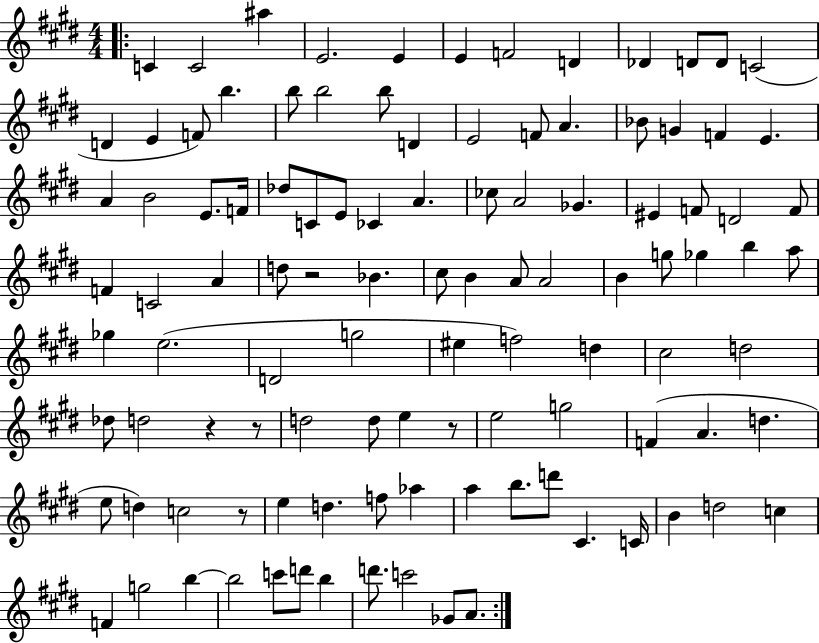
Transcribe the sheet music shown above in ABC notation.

X:1
T:
M:4/4
L:1/8
K:E
|: =C2 =C4 ^a2 | E6 E2 | E2 =F4 =D2 | _D2 =D =D (=C4 |
=D2 E2 =F) b3 | b b4 b =D2 | E4 =F A3 | _B =G2 =F2 E3 |
A2 B4 E3/2 =F/2 | _d =C E _C2 A3 | _c A4 _G3 | ^E2 =F =D4 =F |
=F2 =C4 A2 | =d z4 _B3 | c B2 A A4 | B2 =g _g2 b2 a |
_g2 (e6 | =D4 =g4 | ^e2 =f4) =d2 | c4 =d4 |
_d =d4 z2 z | =d4 =d e2 z | e4 =g4 | (=F2 A3 =d3 |
e =d2) =c4 z | e2 =d3 =f _a2 | a2 b3/2 =d' C3 =C/2 | B2 =d4 =c2 |
=F2 =g4 b2- | b4 =c' =d' b2 | =d'3/2 =c'4 _G A3/2 :|